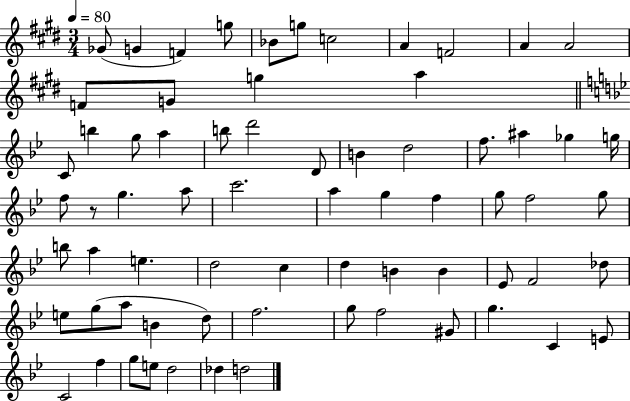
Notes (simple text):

Gb4/e G4/q F4/q G5/e Bb4/e G5/e C5/h A4/q F4/h A4/q A4/h F4/e G4/e G5/q A5/q C4/e B5/q G5/e A5/q B5/e D6/h D4/e B4/q D5/h F5/e. A#5/q Gb5/q G5/s F5/e R/e G5/q. A5/e C6/h. A5/q G5/q F5/q G5/e F5/h G5/e B5/e A5/q E5/q. D5/h C5/q D5/q B4/q B4/q Eb4/e F4/h Db5/e E5/e G5/e A5/e B4/q D5/e F5/h. G5/e F5/h G#4/e G5/q. C4/q E4/e C4/h F5/q G5/e E5/e D5/h Db5/q D5/h